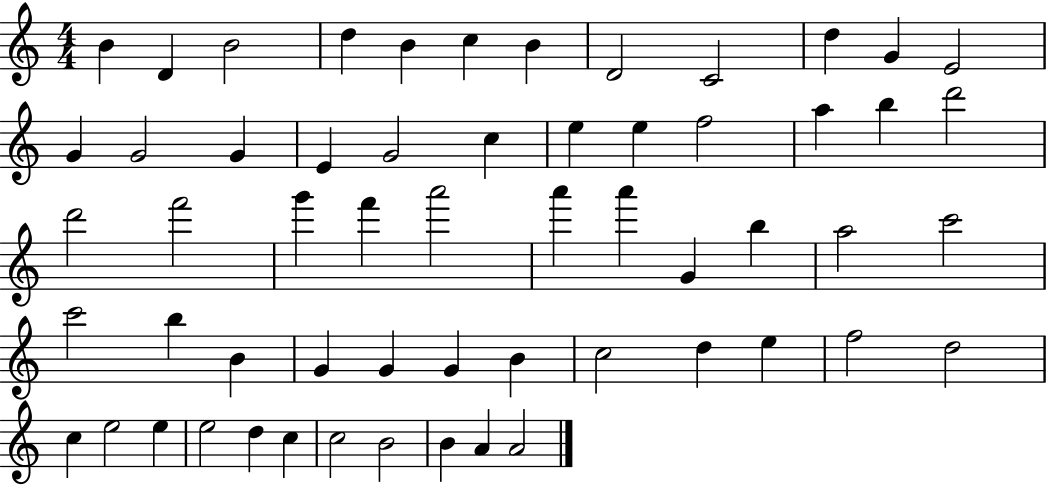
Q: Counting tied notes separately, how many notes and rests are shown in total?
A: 58